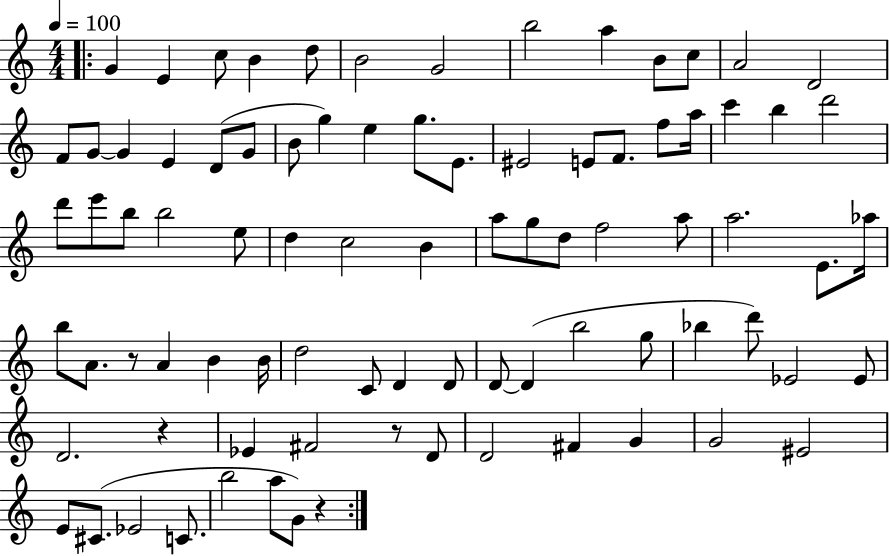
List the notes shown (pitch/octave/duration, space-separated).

G4/q E4/q C5/e B4/q D5/e B4/h G4/h B5/h A5/q B4/e C5/e A4/h D4/h F4/e G4/e G4/q E4/q D4/e G4/e B4/e G5/q E5/q G5/e. E4/e. E#4/h E4/e F4/e. F5/e A5/s C6/q B5/q D6/h D6/e E6/e B5/e B5/h E5/e D5/q C5/h B4/q A5/e G5/e D5/e F5/h A5/e A5/h. E4/e. Ab5/s B5/e A4/e. R/e A4/q B4/q B4/s D5/h C4/e D4/q D4/e D4/e D4/q B5/h G5/e Bb5/q D6/e Eb4/h Eb4/e D4/h. R/q Eb4/q F#4/h R/e D4/e D4/h F#4/q G4/q G4/h E#4/h E4/e C#4/e. Eb4/h C4/e. B5/h A5/e G4/e R/q